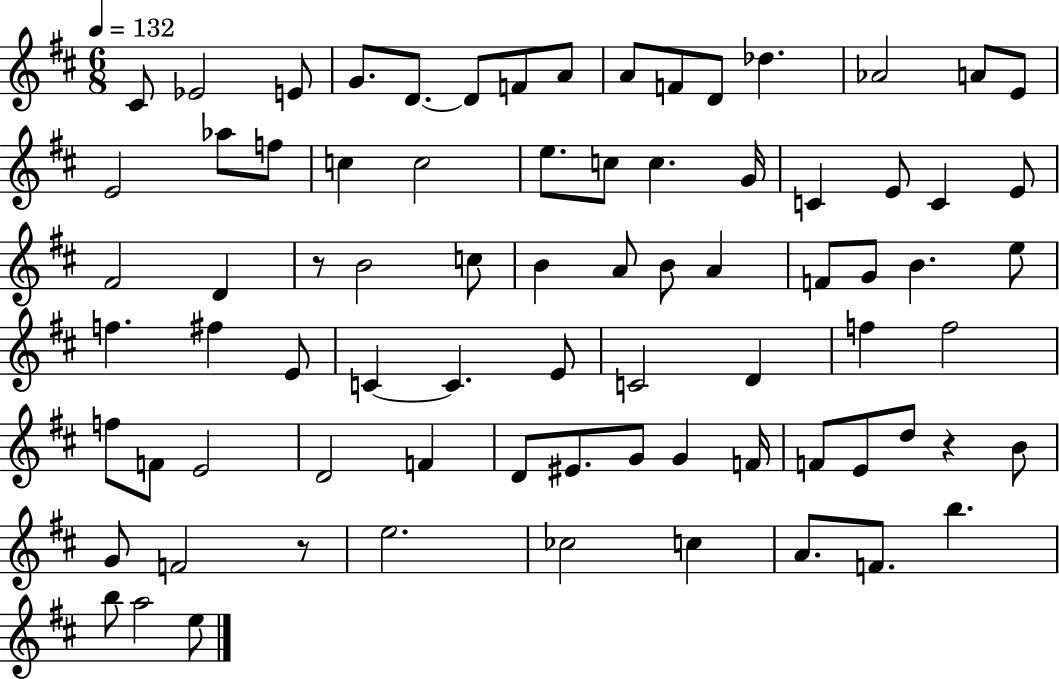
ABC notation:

X:1
T:
M:6/8
L:1/8
Q:1/4=132
K:D
C _E4 =E | G3/2 D3/2- D =F A | A =F D _d3 | _A4 =A E |
E4 _a =f | =c2 =c4 | e3/2 =c =c3 G/2 | =C2 E =C2 E |
F4 D2 | z B4 =c | B2 A B A2 | =F G B3 e |
=f3 ^f2 E | =C2- =C3 E | =C4 D2 | =f2 =f4 |
=f =F E4 | D4 =F2 | D ^E3/2 G G2 =F/2 | =F E d z2 B |
G =F4 z | e6 | _c4 =c2 | A3/2 =F3/2 b3 |
b a4 e |]